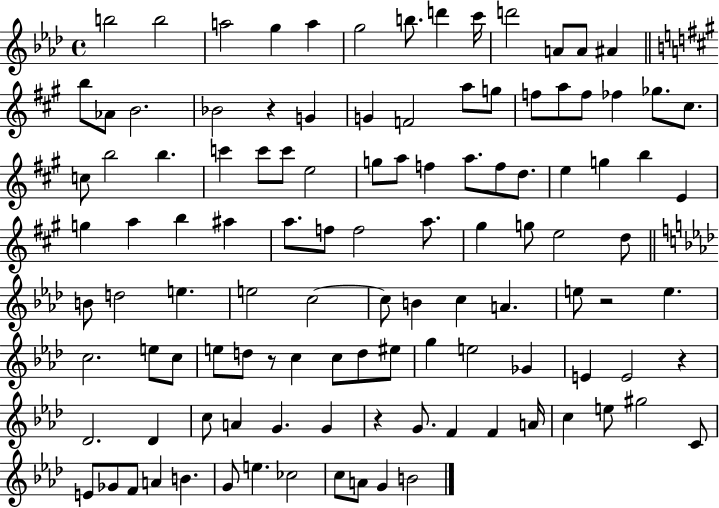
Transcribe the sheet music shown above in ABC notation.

X:1
T:
M:C
L:1/8
K:Ab
=b4 =b4 | =a4 g2 =a2 | g4 =b3/2 =d'2 c'/2 | =d'4 =A =A ^A2 ||
K:A
b _A B6 | _B4 z2 =G2 | =G2 =F4 a =g | =f a =f _f2 _g3/2 c3/2 |
=c b4 b3 | =c'2 =c' =c' e4 | =g a =f2 a3/2 =f d3/2 | e2 =g2 b2 E2 |
=g2 a2 b2 ^a2 | a3/2 =f =f4 a3/2 | g2 =g e4 d ||
K:Ab
=B =d4 =e3 | =e4 c4- | c =B2 c2 =A3 | =e z4 =e3 |
c6 =e c | =e =d z c2 c =d ^e | g2 =e4 _G2 | =E2 =E4 z2 |
D6 D2 | c =A2 G3 G2 | z2 G3/2 F2 F2 =A/2 | c2 =e ^g4 C |
=E _G F =A2 =B3 | G =e3 _c4 | c =A G2 =B4 |]